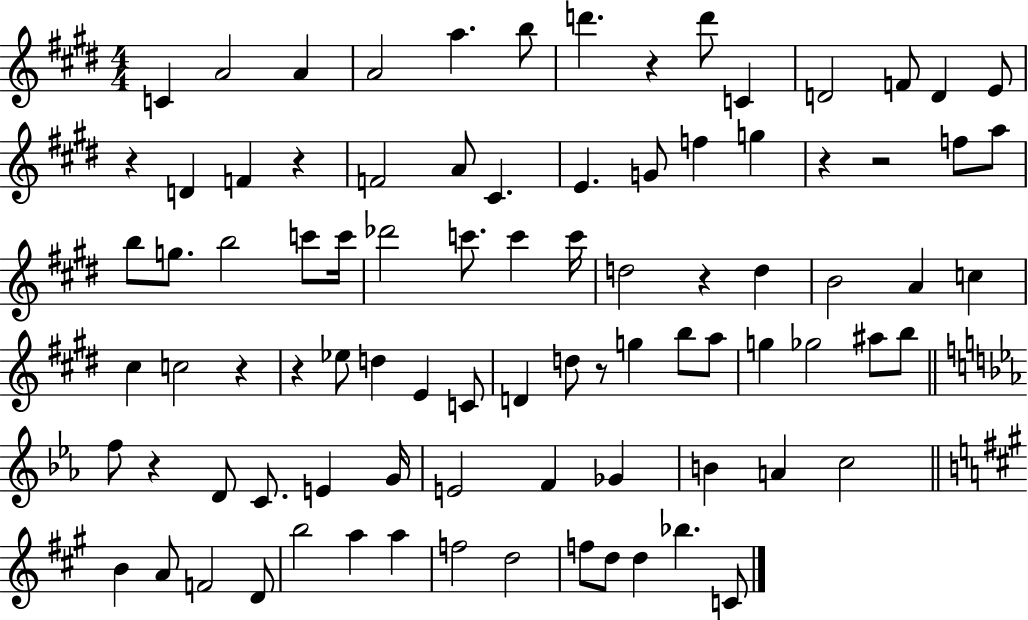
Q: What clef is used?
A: treble